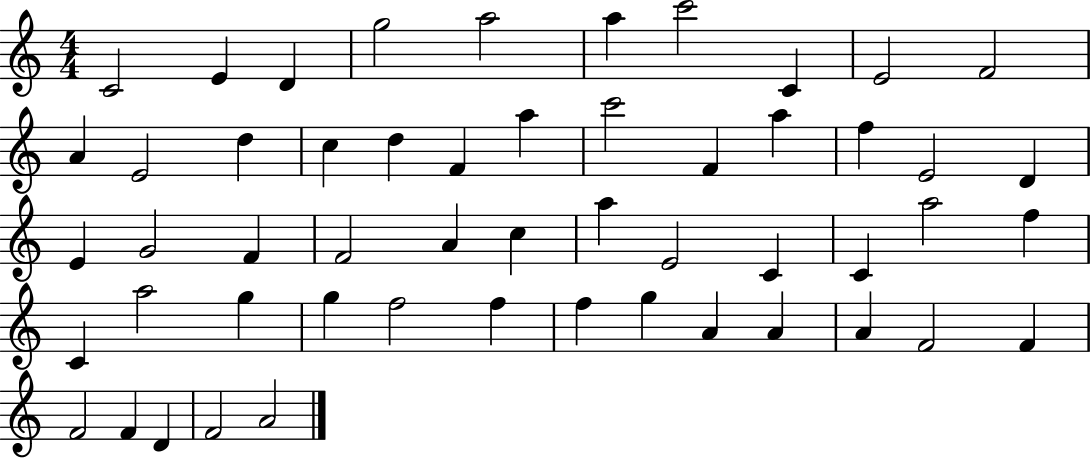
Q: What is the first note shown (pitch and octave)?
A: C4